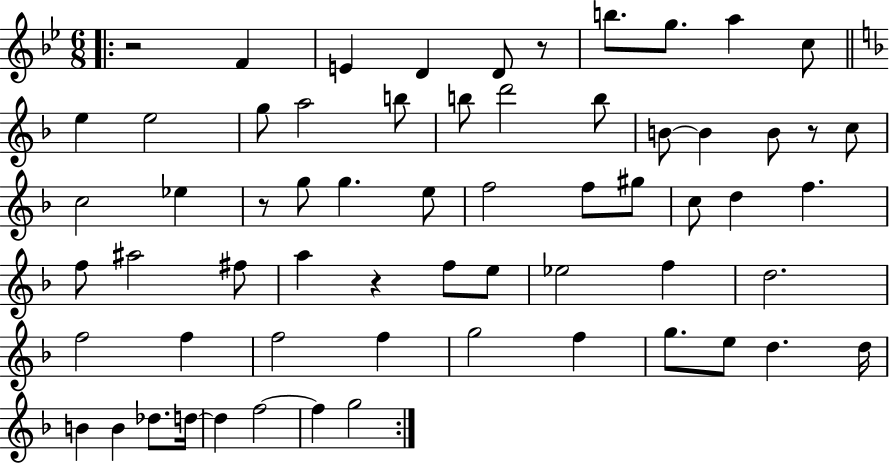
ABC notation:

X:1
T:
M:6/8
L:1/8
K:Bb
|: z4 F2 | =E2 D2 D z | =b3/2 g3/2 a2 c ||
K:F
e2 e4 | g a4 =b | =b d'4 =b | =B- =B2 =B z c |
c4 _e2 | z g g3 e | f4 f ^g | c d2 f3 |
f ^a4 ^f | a2 z2 f e | _e4 f2 | d6 |
f4 f2 | f4 f2 | g4 f2 | g3/2 e d3 d/2 |
=B2 =B2 _d3/2 =d/2- | d2 f4- | f2 g4 :|